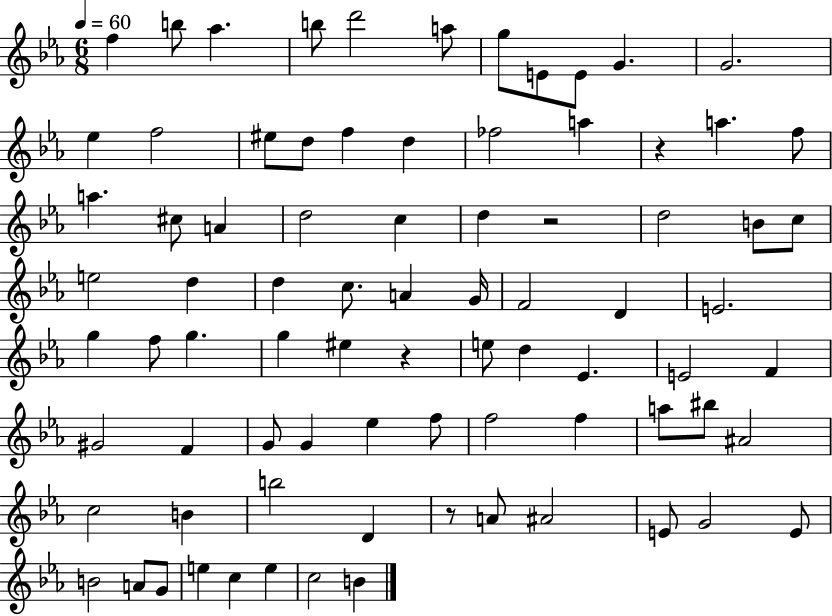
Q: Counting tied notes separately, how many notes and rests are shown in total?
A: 81